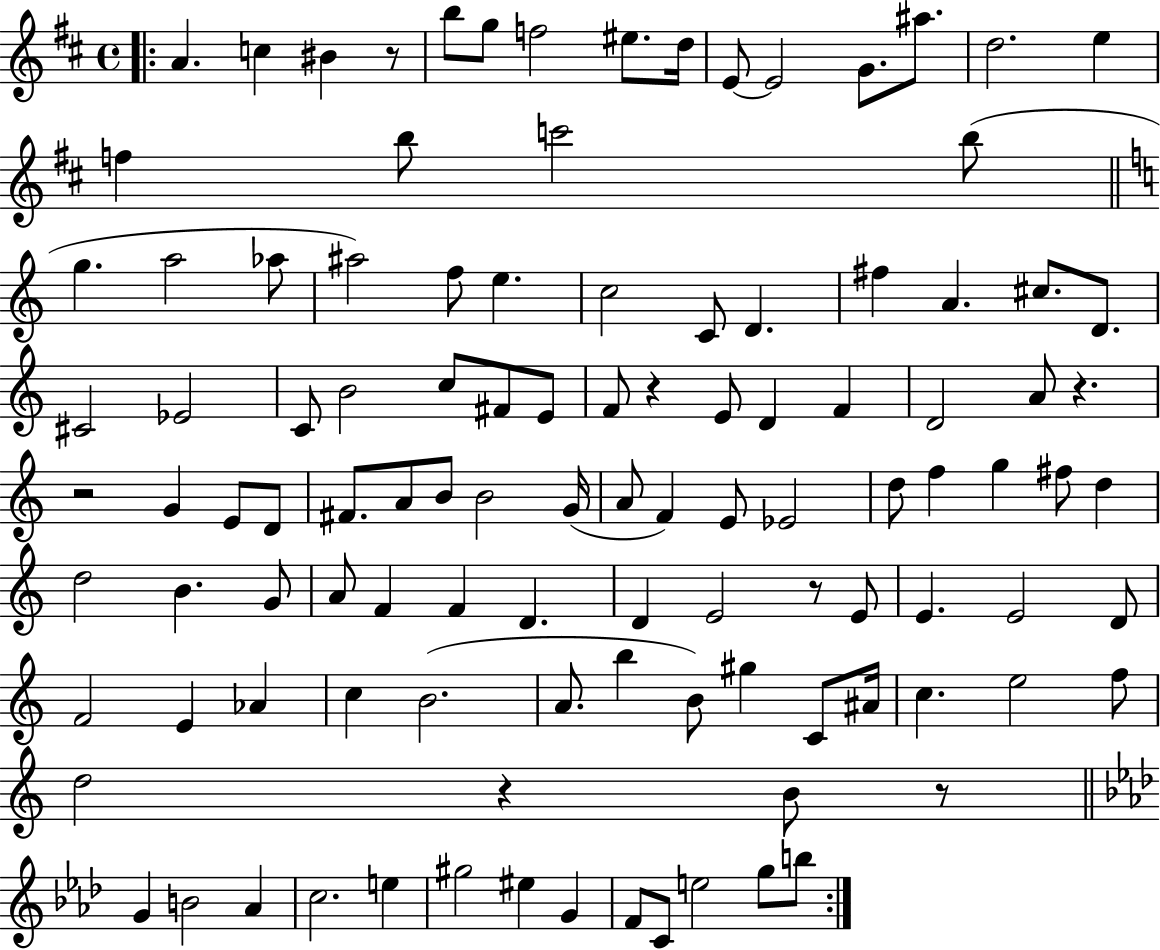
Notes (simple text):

A4/q. C5/q B#4/q R/e B5/e G5/e F5/h E#5/e. D5/s E4/e E4/h G4/e. A#5/e. D5/h. E5/q F5/q B5/e C6/h B5/e G5/q. A5/h Ab5/e A#5/h F5/e E5/q. C5/h C4/e D4/q. F#5/q A4/q. C#5/e. D4/e. C#4/h Eb4/h C4/e B4/h C5/e F#4/e E4/e F4/e R/q E4/e D4/q F4/q D4/h A4/e R/q. R/h G4/q E4/e D4/e F#4/e. A4/e B4/e B4/h G4/s A4/e F4/q E4/e Eb4/h D5/e F5/q G5/q F#5/e D5/q D5/h B4/q. G4/e A4/e F4/q F4/q D4/q. D4/q E4/h R/e E4/e E4/q. E4/h D4/e F4/h E4/q Ab4/q C5/q B4/h. A4/e. B5/q B4/e G#5/q C4/e A#4/s C5/q. E5/h F5/e D5/h R/q B4/e R/e G4/q B4/h Ab4/q C5/h. E5/q G#5/h E#5/q G4/q F4/e C4/e E5/h G5/e B5/e